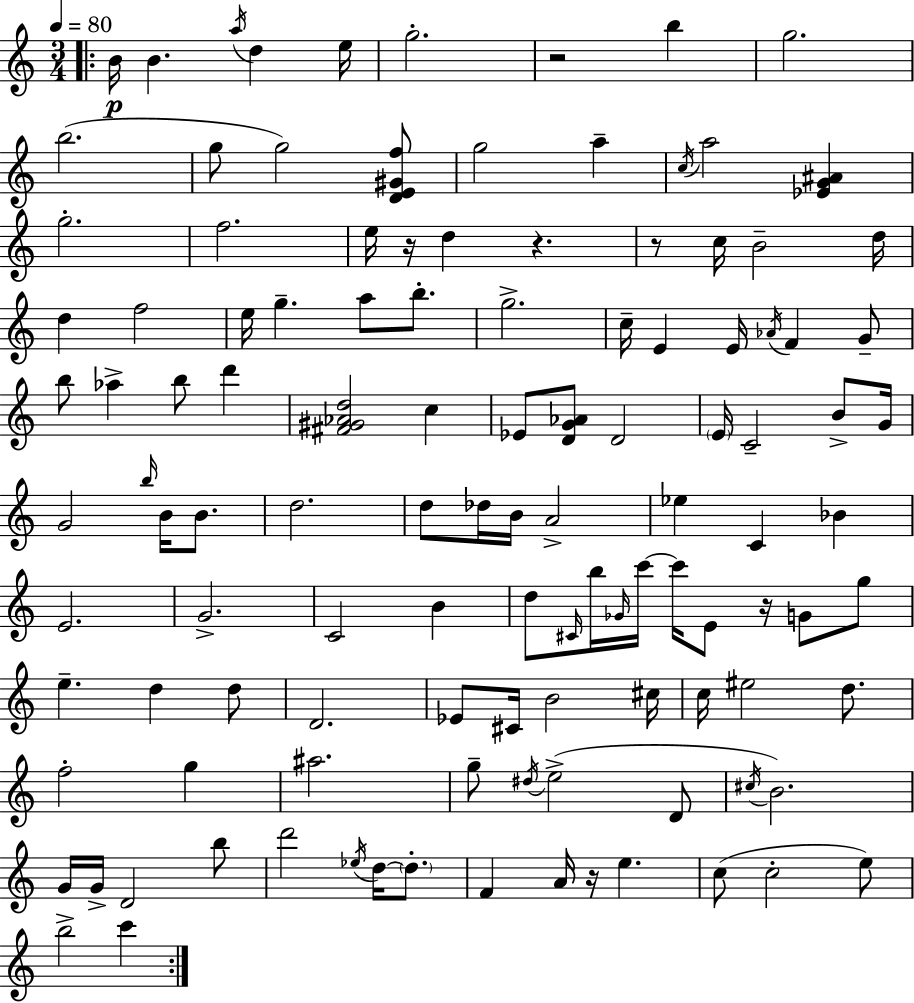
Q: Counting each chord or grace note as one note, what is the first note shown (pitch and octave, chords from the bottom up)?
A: B4